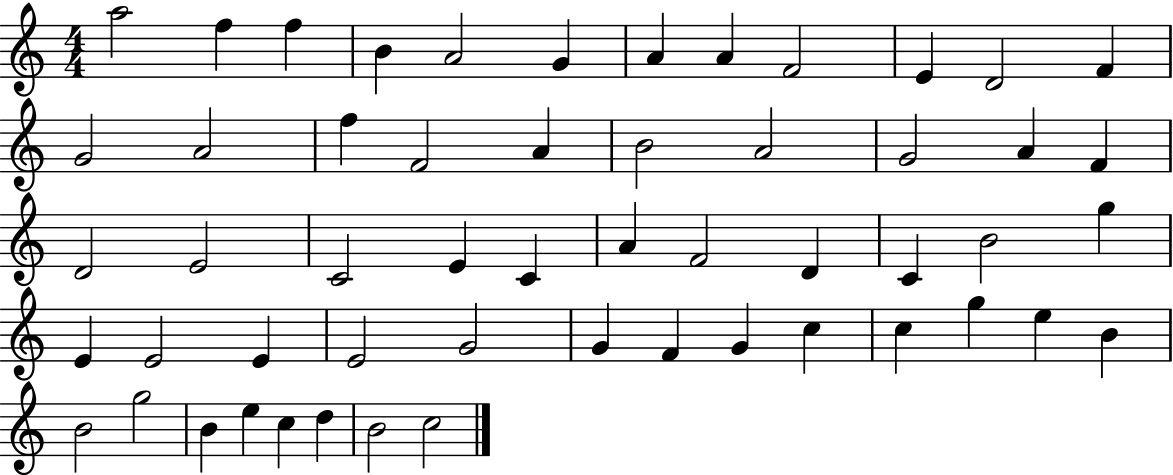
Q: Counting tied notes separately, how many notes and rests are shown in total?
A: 54